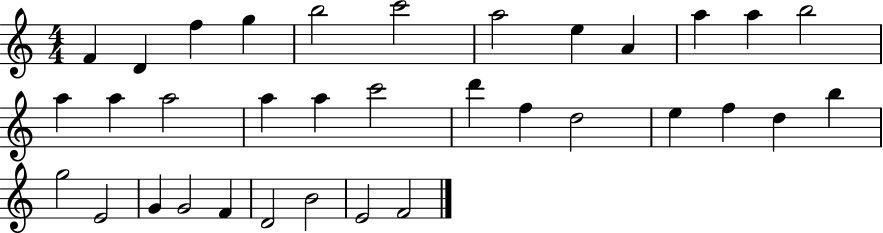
{
  \clef treble
  \numericTimeSignature
  \time 4/4
  \key c \major
  f'4 d'4 f''4 g''4 | b''2 c'''2 | a''2 e''4 a'4 | a''4 a''4 b''2 | \break a''4 a''4 a''2 | a''4 a''4 c'''2 | d'''4 f''4 d''2 | e''4 f''4 d''4 b''4 | \break g''2 e'2 | g'4 g'2 f'4 | d'2 b'2 | e'2 f'2 | \break \bar "|."
}